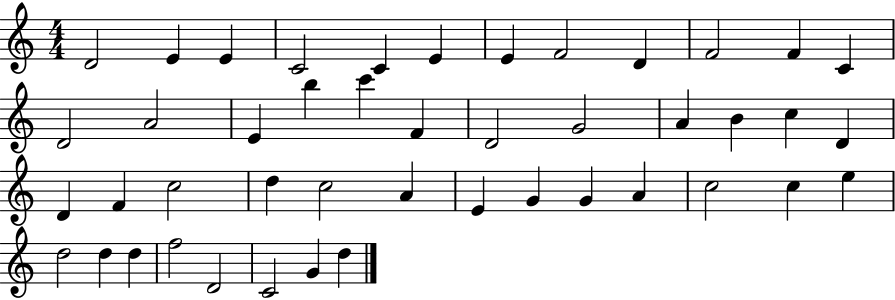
X:1
T:
M:4/4
L:1/8
K:C
D4 E2 E2 | C4 C2 E2 | E2 F4 D2 | F4 F2 C2 |
D4 A4 | E2 b2 c'2 F2 | D4 G4 | A2 B2 c2 D2 |
D2 F2 c4 | d2 c4 A2 | E2 G2 G2 A2 | c4 c2 e2 |
d4 d2 d2 | f4 D4 | C4 G2 d2 |]